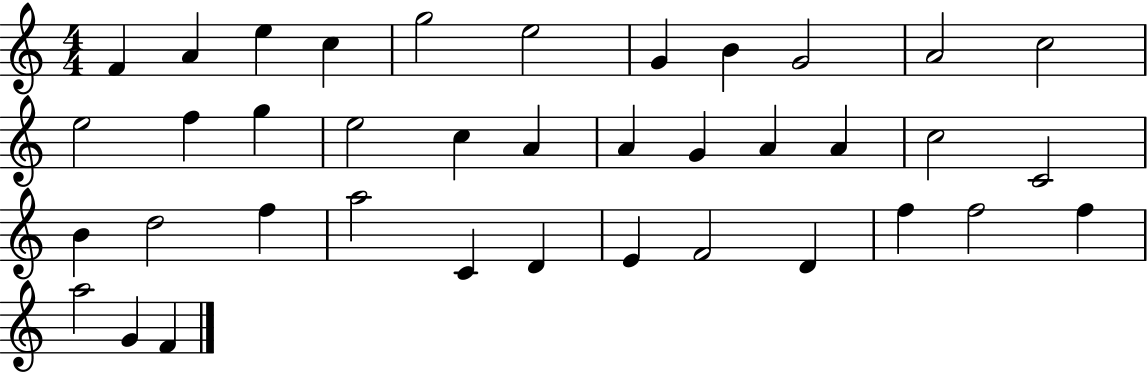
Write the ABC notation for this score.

X:1
T:
M:4/4
L:1/8
K:C
F2 A2 e2 c2 | g4 e4 | G2 B2 G4 | A4 c4 |
e4 f2 g2 | e4 c2 A2 | A2 G2 A2 A2 | c4 C4 |
B2 d4 f2 | a4 C2 D2 | E2 F4 D2 | f2 f4 f2 |
a4 G2 F2 |]